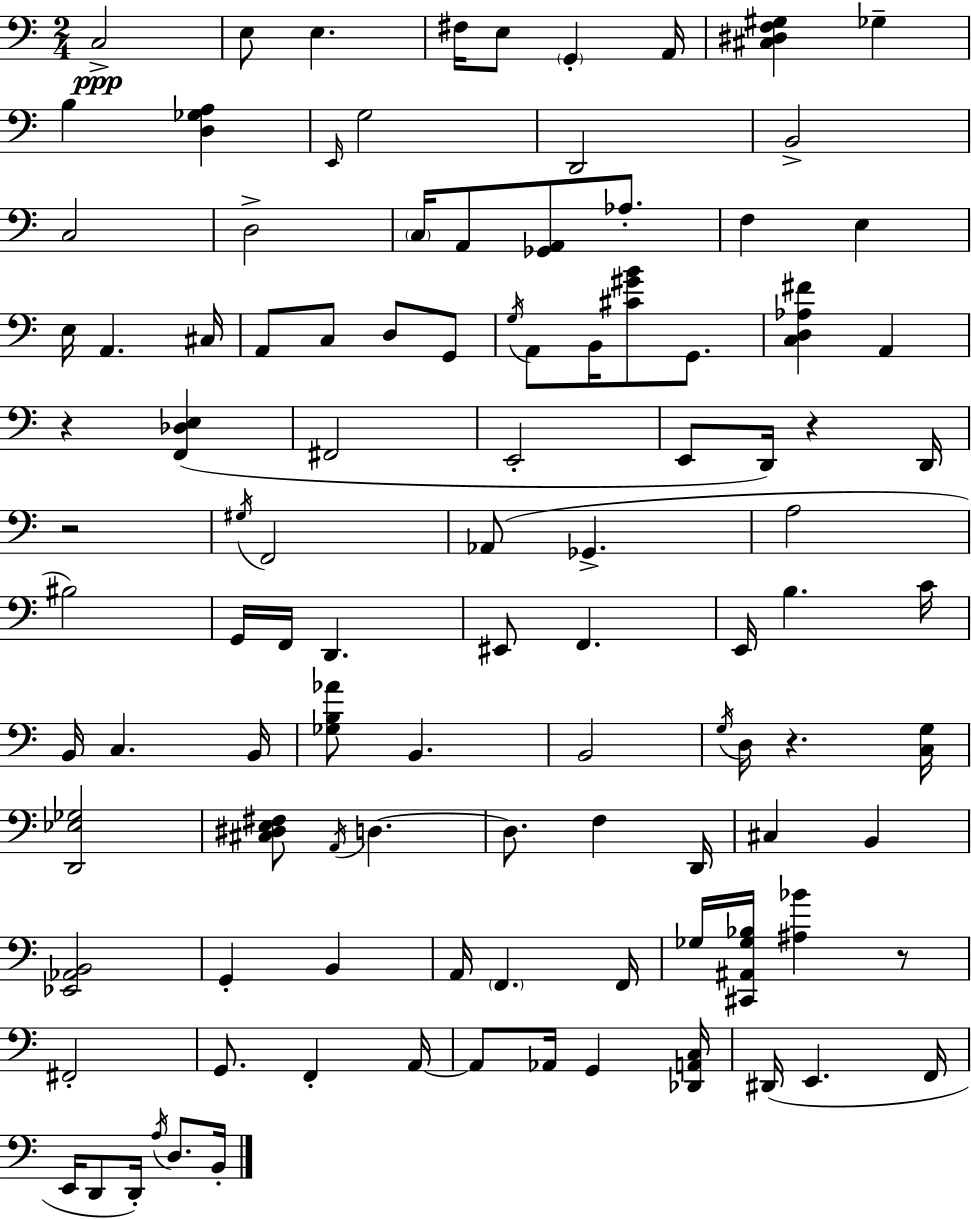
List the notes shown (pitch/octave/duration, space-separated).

C3/h E3/e E3/q. F#3/s E3/e G2/q A2/s [C#3,D#3,F3,G#3]/q Gb3/q B3/q [D3,Gb3,A3]/q {E2/s} G3/h D2/h B2/h C3/h D3/h C3/s A2/e [Gb2,A2]/e Ab3/e. F3/q E3/q E3/s A2/q. C#3/s A2/e C3/e D3/e G2/e {G3/s} A2/e B2/s [C#4,G#4,B4]/e G2/e. [C3,D3,Ab3,F#4]/q A2/q R/q [F2,Db3,E3]/q F#2/h E2/h E2/e D2/s R/q D2/s R/h {G#3/s} F2/h Ab2/e Gb2/q. A3/h B#3/h G2/s F2/s D2/q. E#2/e F2/q. E2/s B3/q. C4/s B2/s C3/q. B2/s [Gb3,B3,Ab4]/e B2/q. B2/h {G3/s} D3/s R/q. [C3,G3]/s [D2,Eb3,Gb3]/h [C#3,D#3,E3,F#3]/e {A2/s} D3/q. D3/e. F3/q D2/s C#3/q B2/q [Eb2,Ab2,B2]/h G2/q B2/q A2/s F2/q. F2/s Gb3/s [C#2,A#2,Gb3,Bb3]/s [A#3,Bb4]/q R/e F#2/h G2/e. F2/q A2/s A2/e Ab2/s G2/q [Db2,A2,C3]/s D#2/s E2/q. F2/s E2/s D2/e D2/s {A3/s} D3/e. B2/s